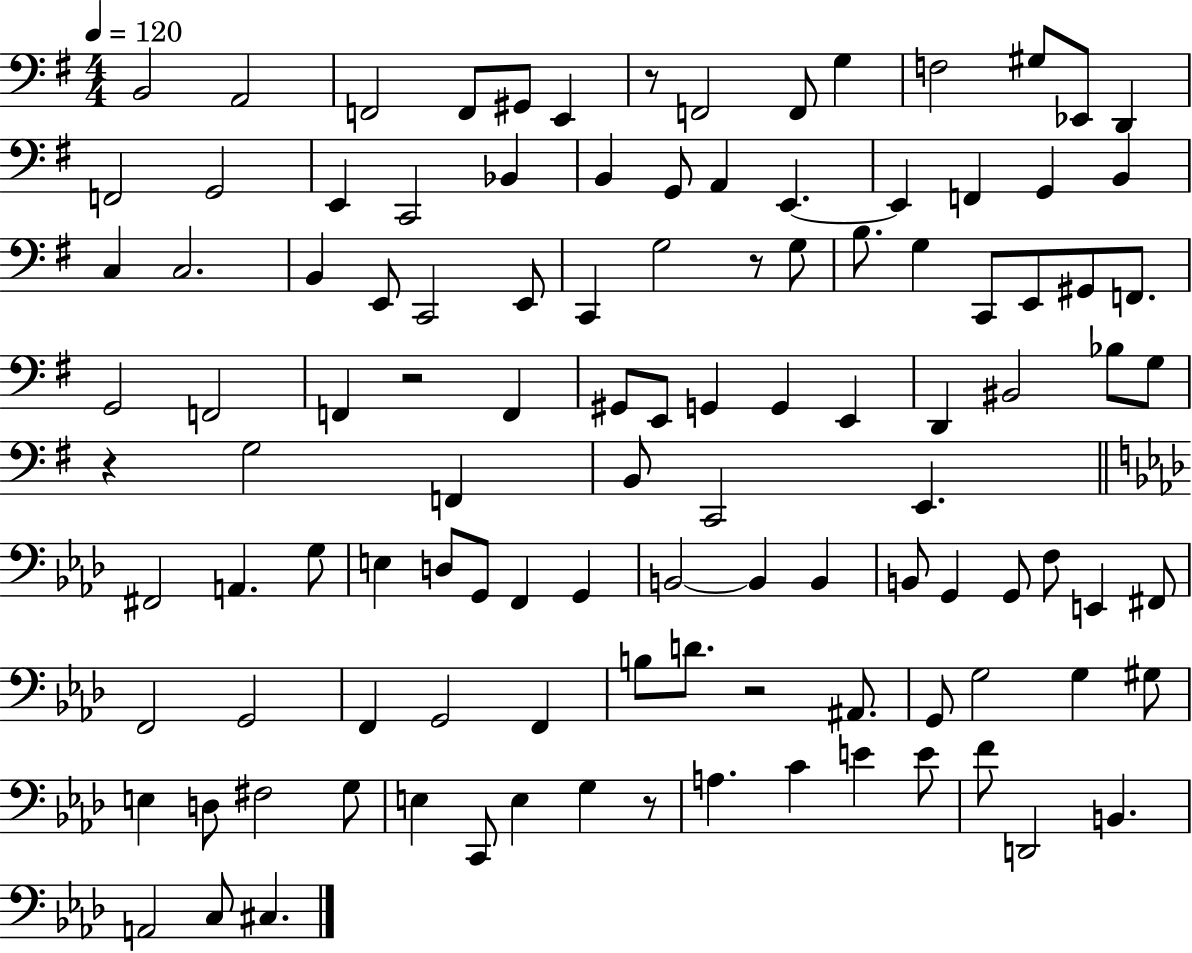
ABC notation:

X:1
T:
M:4/4
L:1/8
Q:1/4=120
K:G clef=bass
B,,4 A,,4 | =F,,4 =F,, ^G,, E,,2 | z =F,,4 =F,, G,2 | =F,4 ^G, _E,, D,,2 |
=F,,4 G,,4 | E,,2 C,,4 _B,,2 | B,,2 G,, A,,2 E,,3- | E,,2 =F,,2 G,,2 B,,2 |
C,2 C,6 | B,,2 E,, C,,4 E,, | C,,2 G,4 z G, | B,3/2 G,2 C,, E,, ^G,, =F,,3/2 |
G,,4 =F,,4 | =F,,2 z4 =F,,2 | ^G,, E,, =G,,2 =G,,2 E,,2 | D,,2 ^B,,4 _B, G, |
z2 G,4 =F,,2 | B,, C,,4 E,,3 ||
K:Fm clef=bass
^F,,4 =A,,3 G, | =E,2 =D, G,, F,,2 G,,2 | =B,,4- =B,,2 =B,,2 | =B,, G,,2 G,, F, =E,,2 ^F,, |
F,,4 G,,4 | F,,2 G,,4 F,,2 | =B, =D3/2 z4 ^A,,3/2 | G,, G,4 G,2 ^G, |
=E,2 =D, ^F,4 G, | =E,2 C,, =E,2 G,2 z | =A,3 C2 =E2 =E | F =D,,4 =B,,3 |
=A,,4 C, ^C,3 |]